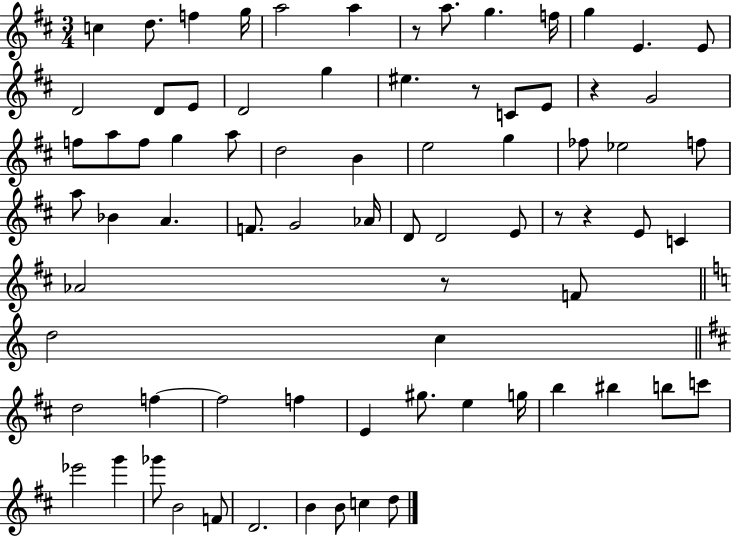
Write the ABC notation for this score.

X:1
T:
M:3/4
L:1/8
K:D
=c2 d3/2 =f2 g/2 | a4 a2 | z a3/2 g3 =f/2 | g2 E3 E |
D4 D E | D4 g2 | ^e3 z =C =E | z2 G4 |
=f a =f g2 a | d4 B2 | e4 g2 | _f _e4 =f |
a _B2 A3 | =F3/2 G4 _A/2 | D D4 E | z z2 E =C2 |
_A4 z =F ||
K:C
d4 c2 ||
K:D
d4 =f2- | =f4 =f2 | E2 ^g3/2 e2 =g/2 | b2 ^b2 =b =c' |
_e'4 g'2 | _g' B4 =F | D6 | B2 B =c2 d |]